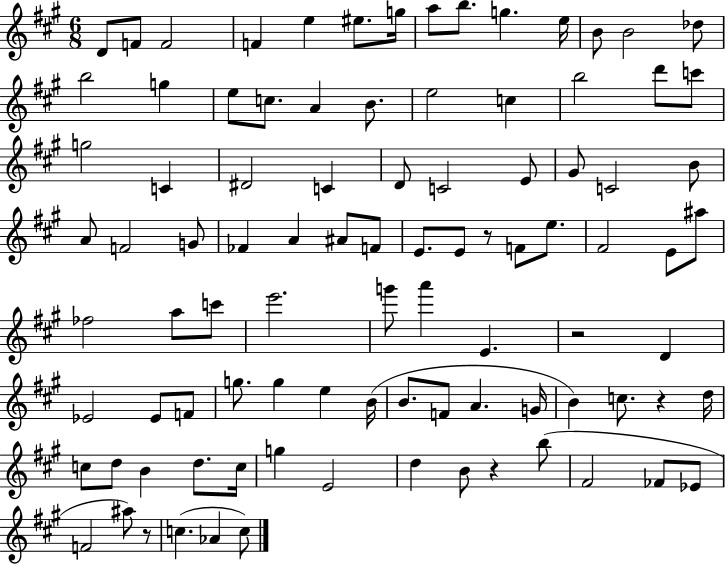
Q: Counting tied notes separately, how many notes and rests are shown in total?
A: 94